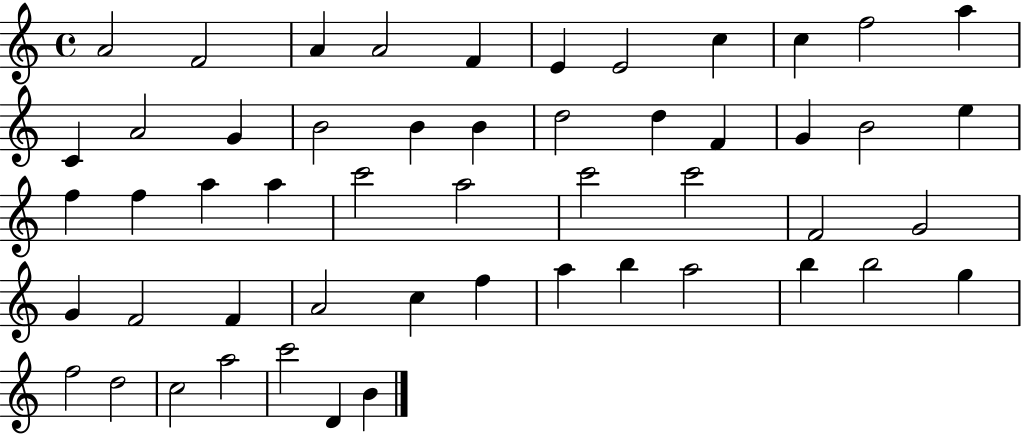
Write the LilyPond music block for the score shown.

{
  \clef treble
  \time 4/4
  \defaultTimeSignature
  \key c \major
  a'2 f'2 | a'4 a'2 f'4 | e'4 e'2 c''4 | c''4 f''2 a''4 | \break c'4 a'2 g'4 | b'2 b'4 b'4 | d''2 d''4 f'4 | g'4 b'2 e''4 | \break f''4 f''4 a''4 a''4 | c'''2 a''2 | c'''2 c'''2 | f'2 g'2 | \break g'4 f'2 f'4 | a'2 c''4 f''4 | a''4 b''4 a''2 | b''4 b''2 g''4 | \break f''2 d''2 | c''2 a''2 | c'''2 d'4 b'4 | \bar "|."
}